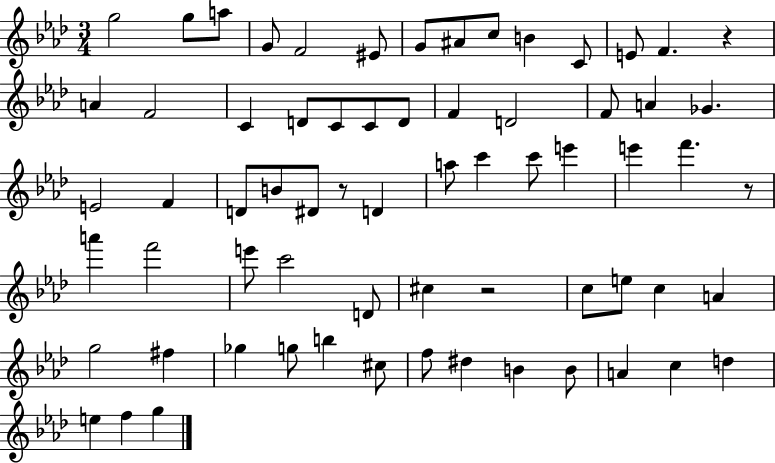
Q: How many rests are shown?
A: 4